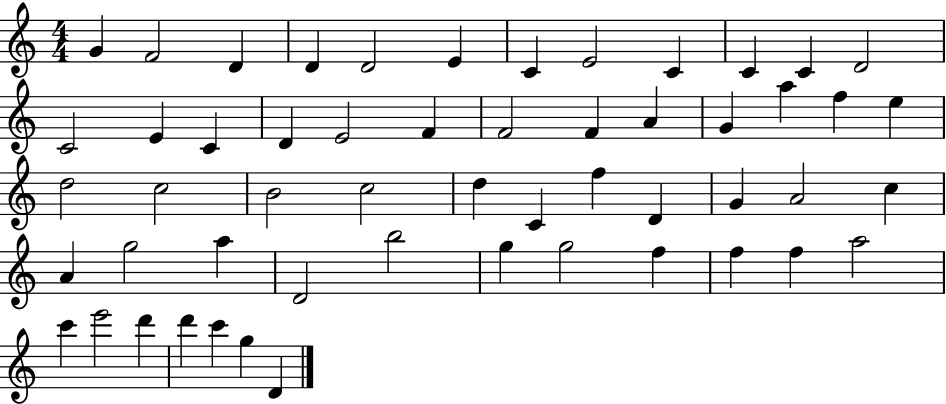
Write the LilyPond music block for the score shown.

{
  \clef treble
  \numericTimeSignature
  \time 4/4
  \key c \major
  g'4 f'2 d'4 | d'4 d'2 e'4 | c'4 e'2 c'4 | c'4 c'4 d'2 | \break c'2 e'4 c'4 | d'4 e'2 f'4 | f'2 f'4 a'4 | g'4 a''4 f''4 e''4 | \break d''2 c''2 | b'2 c''2 | d''4 c'4 f''4 d'4 | g'4 a'2 c''4 | \break a'4 g''2 a''4 | d'2 b''2 | g''4 g''2 f''4 | f''4 f''4 a''2 | \break c'''4 e'''2 d'''4 | d'''4 c'''4 g''4 d'4 | \bar "|."
}